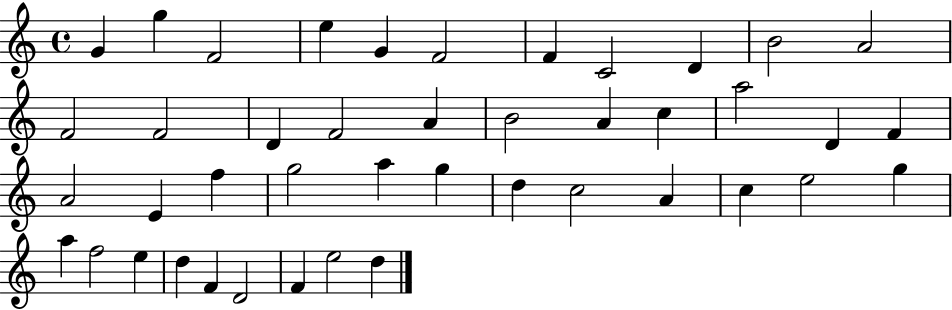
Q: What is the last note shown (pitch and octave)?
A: D5